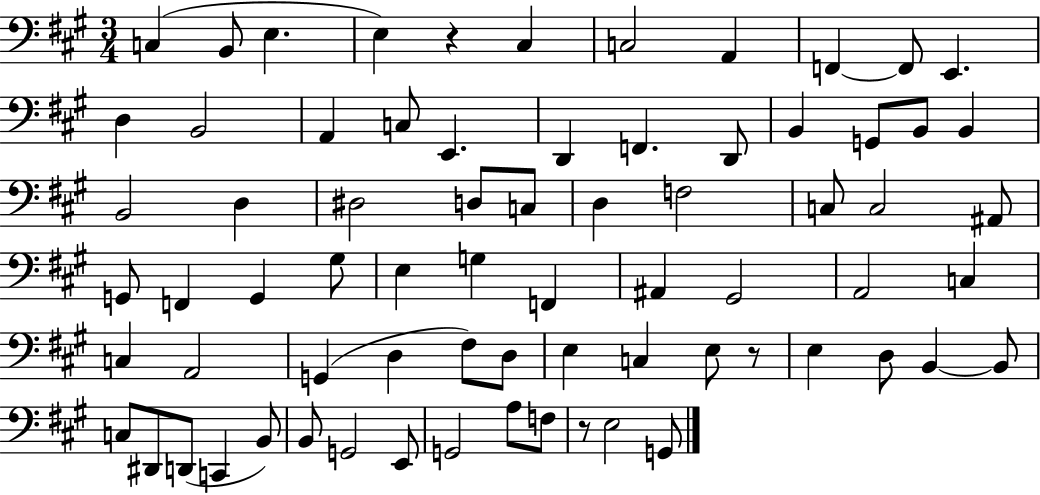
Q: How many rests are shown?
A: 3